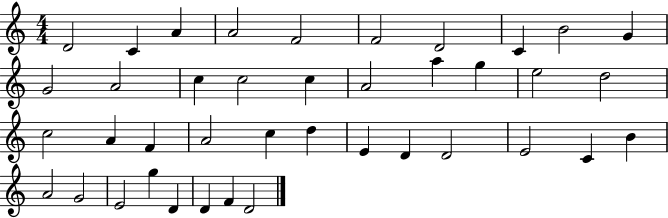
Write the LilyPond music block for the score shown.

{
  \clef treble
  \numericTimeSignature
  \time 4/4
  \key c \major
  d'2 c'4 a'4 | a'2 f'2 | f'2 d'2 | c'4 b'2 g'4 | \break g'2 a'2 | c''4 c''2 c''4 | a'2 a''4 g''4 | e''2 d''2 | \break c''2 a'4 f'4 | a'2 c''4 d''4 | e'4 d'4 d'2 | e'2 c'4 b'4 | \break a'2 g'2 | e'2 g''4 d'4 | d'4 f'4 d'2 | \bar "|."
}